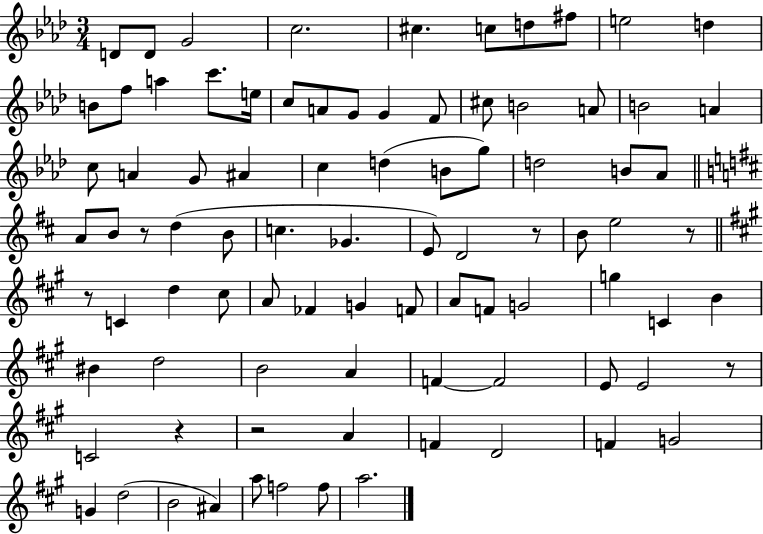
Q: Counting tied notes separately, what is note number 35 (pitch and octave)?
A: B4